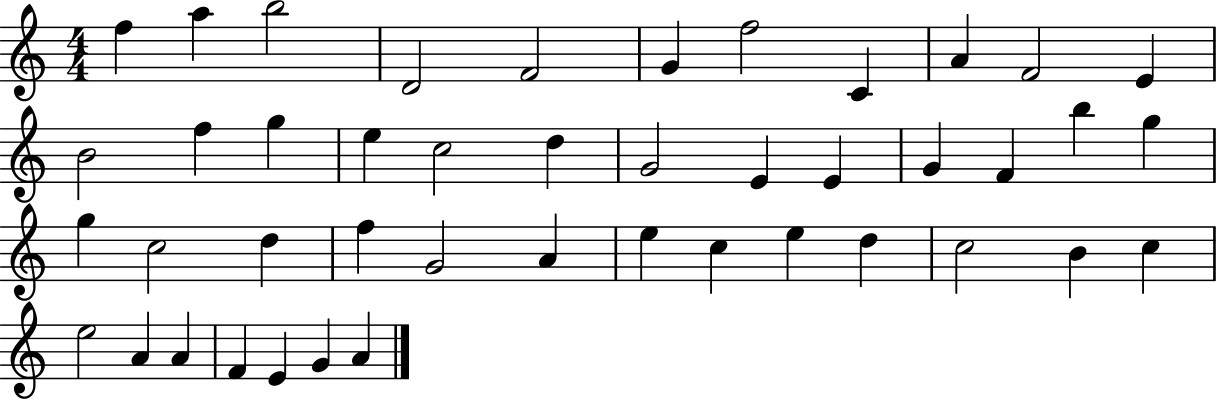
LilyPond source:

{
  \clef treble
  \numericTimeSignature
  \time 4/4
  \key c \major
  f''4 a''4 b''2 | d'2 f'2 | g'4 f''2 c'4 | a'4 f'2 e'4 | \break b'2 f''4 g''4 | e''4 c''2 d''4 | g'2 e'4 e'4 | g'4 f'4 b''4 g''4 | \break g''4 c''2 d''4 | f''4 g'2 a'4 | e''4 c''4 e''4 d''4 | c''2 b'4 c''4 | \break e''2 a'4 a'4 | f'4 e'4 g'4 a'4 | \bar "|."
}